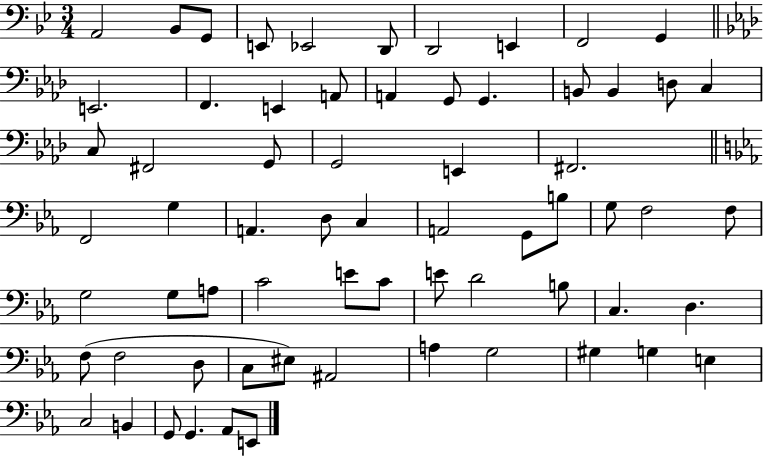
X:1
T:
M:3/4
L:1/8
K:Bb clef=bass
A,,4 B,, G,, | =E,, _E,,4 D,, | D,,4 =E,,2 | F,,4 G,,2 ||
K:Ab clef=bass
=E,,6 | F,,3 =E,,2 =A,, | =A,,2 G,, G,,3 | =B,, =B,,2 =D, C,2 |
C, ^F,,4 G,, | G,,4 =E,,2 | ^F,,6 ||
K:Eb clef=bass
F,,4 G,2 | =A,,3 D, C,2 | =A,,4 G,, =B, | G, F,4 F, |
G,4 G, =A, | C4 =E C | =E D4 =B, | C,3 D,3 |
(F, F,4 D, | C, ^E,) ^A,,4 | =A,2 G,4 | ^G,2 =G,2 =E,2 |
C,4 =B,,2 | G,, G,,3 A,, =E,, |]